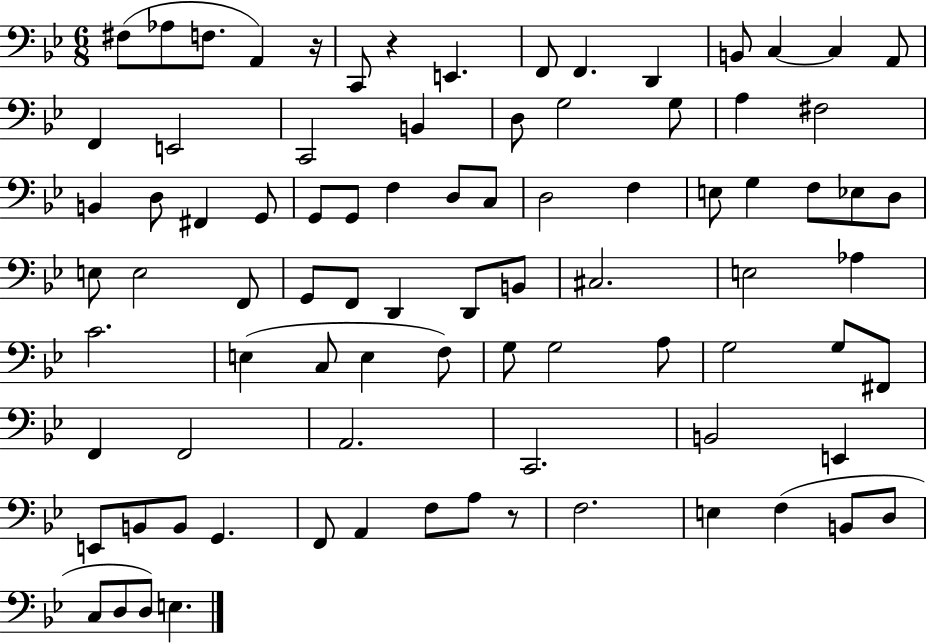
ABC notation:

X:1
T:
M:6/8
L:1/8
K:Bb clef=bass
(^F, _A, =F,3/2 =A,,2) z/2 | C,, z2 =E,,3 | F,, F,,3 D,,2 | =B,, C,2- C,2 A,, |
F,,2 =E,,4 | C,,4 =B,,2 | D, G,4 G, | A,2 ^F,4 |
=B,,2 D, ^F,,2 G,, | G,, G,, F,2 D, C, | D,4 F,2 | =E, G,2 F, _E, D, |
=E, =E,4 F,, | G,, F,, D,,2 D,, =B,, | ^C,6 | =E,4 _A,2 |
C6 | (=E,2 C, =E,2 F,) | G, G,4 A, | G,4 G, ^F,, |
F,,2 F,,4 | A,,6 | C,,6 | =B,,4 =E,,2 |
=E,, =B,, =B,, G,,3 | F,, A,,2 F, A, z | F,6 | =E,2 (F,2 =B,, D, |
C, D, D,) =E,3 |]